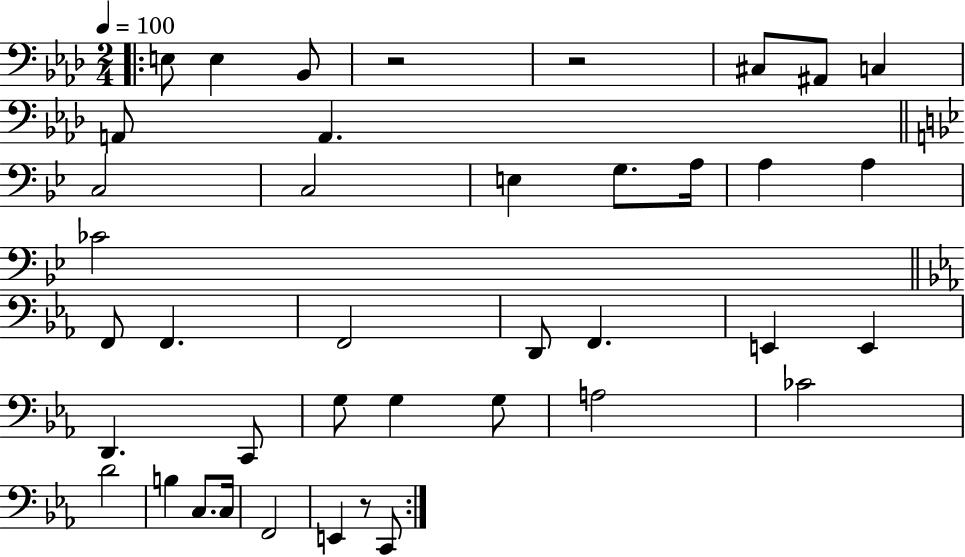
X:1
T:
M:2/4
L:1/8
Q:1/4=100
K:Ab clef=bass
|: =E, =E,2 B,, | z4 | z4 | ^C, ^A,, =C,2 |
=A,, =A,,3 ||
K:Bb clef=bass
C,4 | C,4 | =E,2 G,3/2 A,/2 | A,2 A,2 |
_C4 ||
K:Eb clef=bass
F,, F,,3 | F,,4 | D,, F,,3 | =E,,2 =E,,2 |
D,,3 C,, | G, G,2 G, | =A,4 | _C4 |
D4 | =B,2 C,3/2 C,/2 | F,,4 | =E,,2 z C,, :|